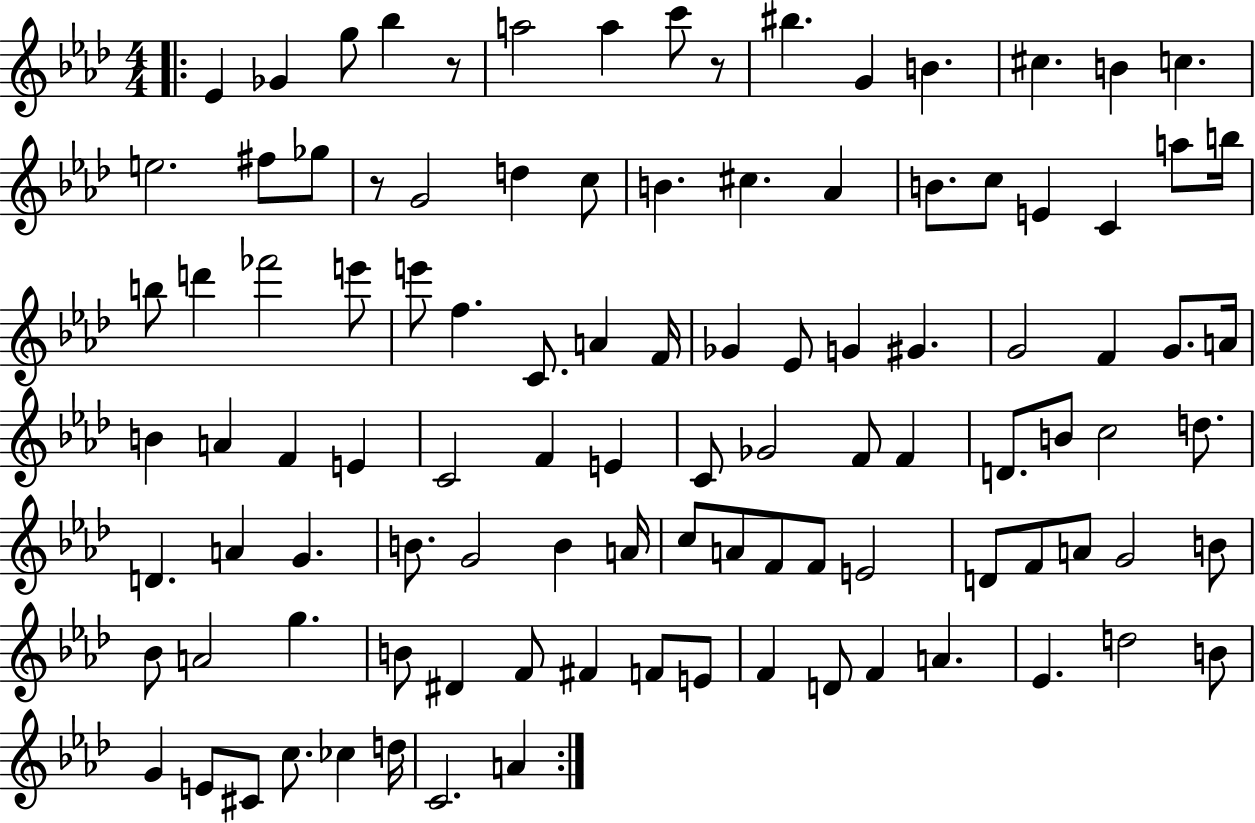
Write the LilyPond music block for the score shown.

{
  \clef treble
  \numericTimeSignature
  \time 4/4
  \key aes \major
  \repeat volta 2 { \bar ".|:" ees'4 ges'4 g''8 bes''4 r8 | a''2 a''4 c'''8 r8 | bis''4. g'4 b'4. | cis''4. b'4 c''4. | \break e''2. fis''8 ges''8 | r8 g'2 d''4 c''8 | b'4. cis''4. aes'4 | b'8. c''8 e'4 c'4 a''8 b''16 | \break b''8 d'''4 fes'''2 e'''8 | e'''8 f''4. c'8. a'4 f'16 | ges'4 ees'8 g'4 gis'4. | g'2 f'4 g'8. a'16 | \break b'4 a'4 f'4 e'4 | c'2 f'4 e'4 | c'8 ges'2 f'8 f'4 | d'8. b'8 c''2 d''8. | \break d'4. a'4 g'4. | b'8. g'2 b'4 a'16 | c''8 a'8 f'8 f'8 e'2 | d'8 f'8 a'8 g'2 b'8 | \break bes'8 a'2 g''4. | b'8 dis'4 f'8 fis'4 f'8 e'8 | f'4 d'8 f'4 a'4. | ees'4. d''2 b'8 | \break g'4 e'8 cis'8 c''8. ces''4 d''16 | c'2. a'4 | }
}